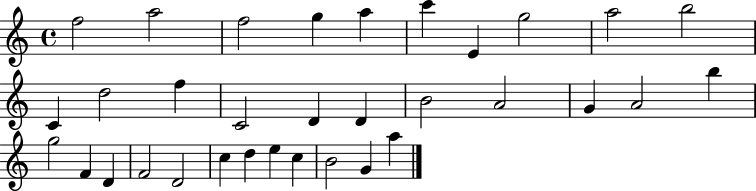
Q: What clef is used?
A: treble